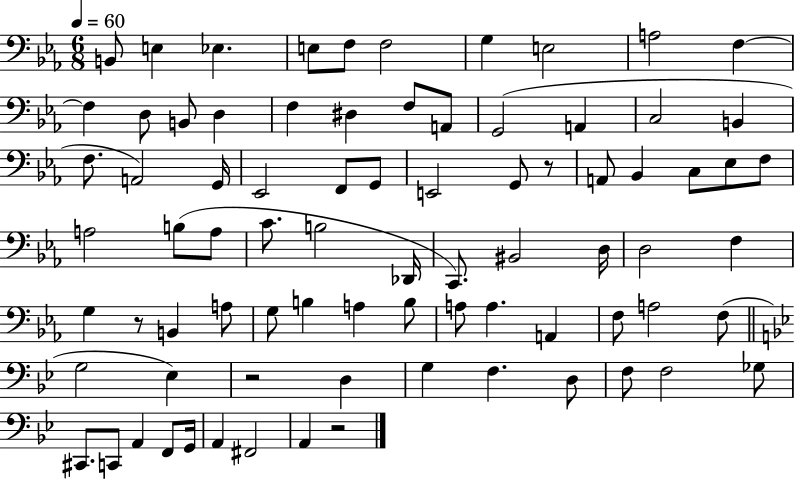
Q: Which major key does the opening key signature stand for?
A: Eb major